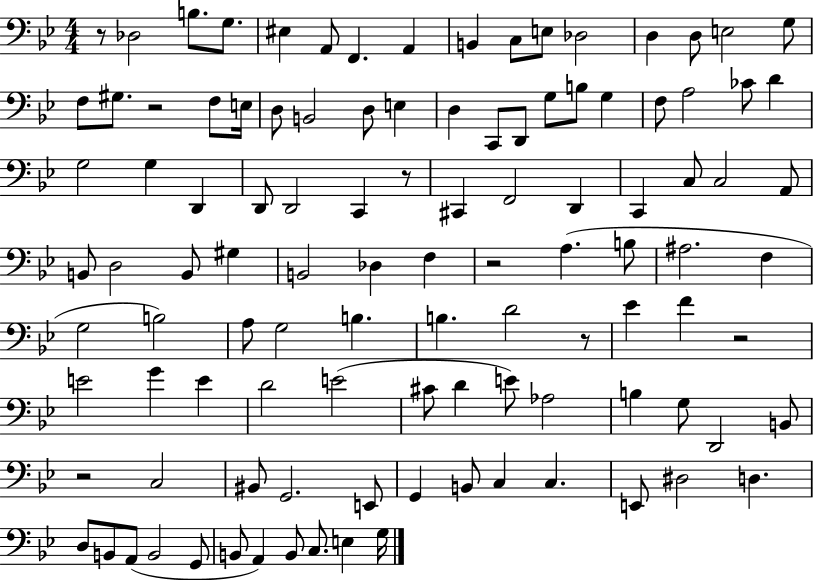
{
  \clef bass
  \numericTimeSignature
  \time 4/4
  \key bes \major
  r8 des2 b8. g8. | eis4 a,8 f,4. a,4 | b,4 c8 e8 des2 | d4 d8 e2 g8 | \break f8 gis8. r2 f8 e16 | d8 b,2 d8 e4 | d4 c,8 d,8 g8 b8 g4 | f8 a2 ces'8 d'4 | \break g2 g4 d,4 | d,8 d,2 c,4 r8 | cis,4 f,2 d,4 | c,4 c8 c2 a,8 | \break b,8 d2 b,8 gis4 | b,2 des4 f4 | r2 a4.( b8 | ais2. f4 | \break g2 b2) | a8 g2 b4. | b4. d'2 r8 | ees'4 f'4 r2 | \break e'2 g'4 e'4 | d'2 e'2( | cis'8 d'4 e'8) aes2 | b4 g8 d,2 b,8 | \break r2 c2 | bis,8 g,2. e,8 | g,4 b,8 c4 c4. | e,8 dis2 d4. | \break d8 b,8 a,8( b,2 g,8 | b,8 a,4) b,8 c8. e4 g16 | \bar "|."
}